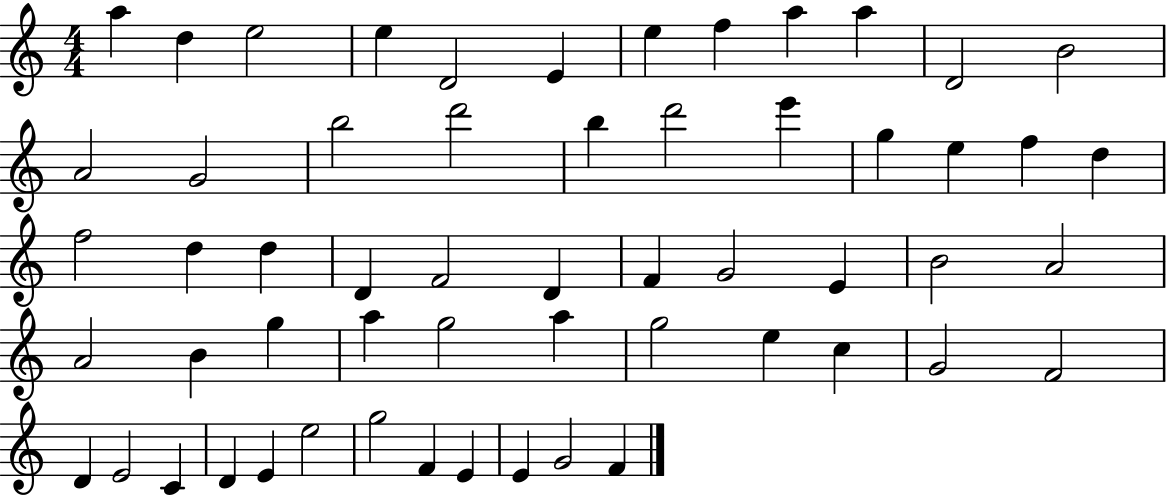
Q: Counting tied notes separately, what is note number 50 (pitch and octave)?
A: E4